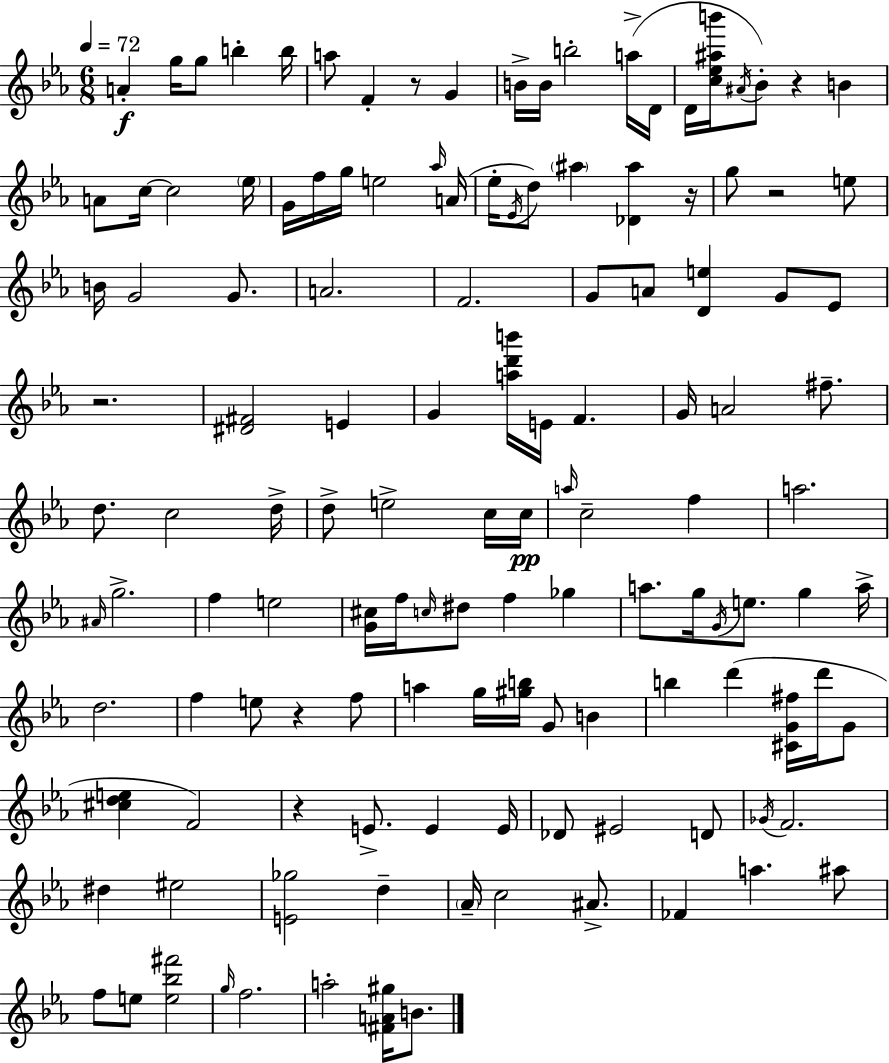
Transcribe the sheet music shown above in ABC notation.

X:1
T:
M:6/8
L:1/8
Q:1/4=72
K:Cm
!f!.=A2 g/2 g .=b2 =b/2 | =a .F2 z G2 | !accent!=B/2 =B/2 .=b4 (!accent!=a/2 D/2 | D/2 [ce^a=b']/2 {/^A/2} ._B) z2 =B2 |
=A c/2- c4 e/2 | G/2 f/2 g/2 =e4 {a/2} (=A/2 | .e/2 {/E/2} d) ^a2 [_D^a]2 z/2 | g z4 =e |
=B/2 G4 G3/2 | =A6 | F6 | G =A [D=e]2 G _E |
z6 | [^D^F]4 =E2 | G2 [=ad'=b']/2 =E/2 F3 | G/2 =A4 !tenuto!^f3/2 |
d3/2 c4 !accent!d/2 | !accent!d !accent!=e4 c/2 !pp!c/2 | {=a/2} !tenuto!c4 f2 | =a6 |
{^A/2} !accent!g6 | f2 =e4 | [G^c]/2 f/2 {=c/2} ^d f2 _g2 | =a3/2 g/2 {/G/2} =e3/2 g2 !accent!=a/2 |
d6 | f2 =e z2 f | =a2 g/2 [^g=b]/2 =G =B2 | =b2 (d'2 [^CG^f]/2 d'/2 G |
[^cd=e]2 F4) | z2 !accent!=E3/2 =E2 =E/2 | _D ^E4 =D | {/_G/2} F6 |
^d2 ^e4 | [=E_g]4 !tenuto!d2 | !tenuto!A/2 c4 !accent!^A3/2 | _F2 =a3 ^a |
f =e [=eb^f']4 | {g/2} f6 | .=a4 [^F=A^g]/2 =B3/2 |]